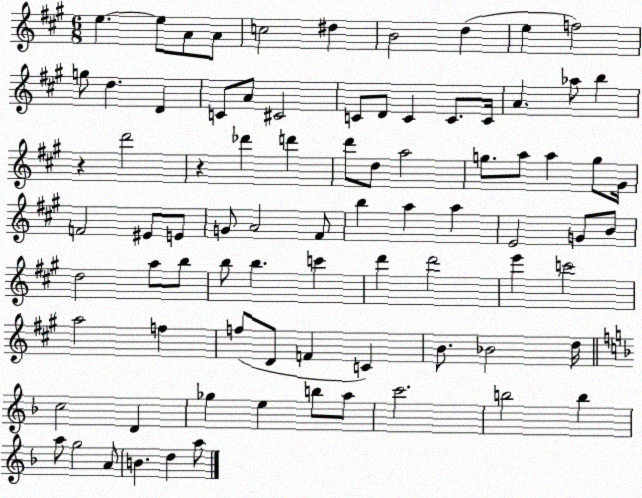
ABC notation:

X:1
T:
M:6/8
L:1/8
K:A
e3- e A A | =c4 ^d2 | B4 (d2 | e2 =f4) |
=g d3 D2 | =C A ^C4 | =C D =C2 =C3/2 =C/2 | A3 _a b2 |
z2 d'4 | z2 _d'2 =d'2 | d' d a4 | =g3/2 a a2 =g ^G/2 |
=F4 ^E =E | =G A4 F | b2 a2 a2 | E4 =G B |
d4 a b | b b3 =c'2 | d'2 d'4 | e'2 =c'4 |
a4 =f2 | (=f D =F2 =C2) | B3/2 _B4 d/2 ||
K:F
c4 D2 | _g2 e2 =b a | c'6 | =b4 =b2 |
a g4 A | =B3 d2 a |]